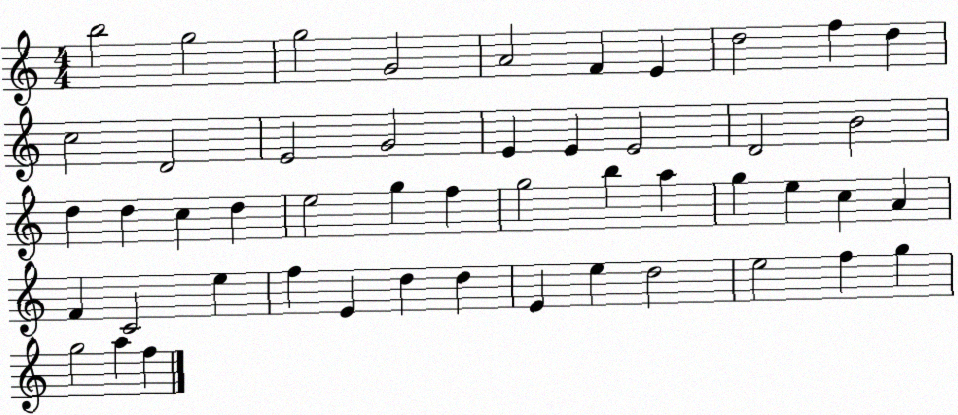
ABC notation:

X:1
T:
M:4/4
L:1/8
K:C
b4 g4 | g4 G4 | A4 F2 E2 | d4 f2 d2 |
c4 D4 | E4 G4 | E2 E2 E4 | D4 B4 |
d2 d2 c2 d2 | e4 g2 f2 | g4 b2 a2 | g2 e2 c2 A2 |
F2 C4 e2 | f2 E2 d2 d2 | E2 e2 d4 | e4 f2 g2 |
g4 a2 f2 |]